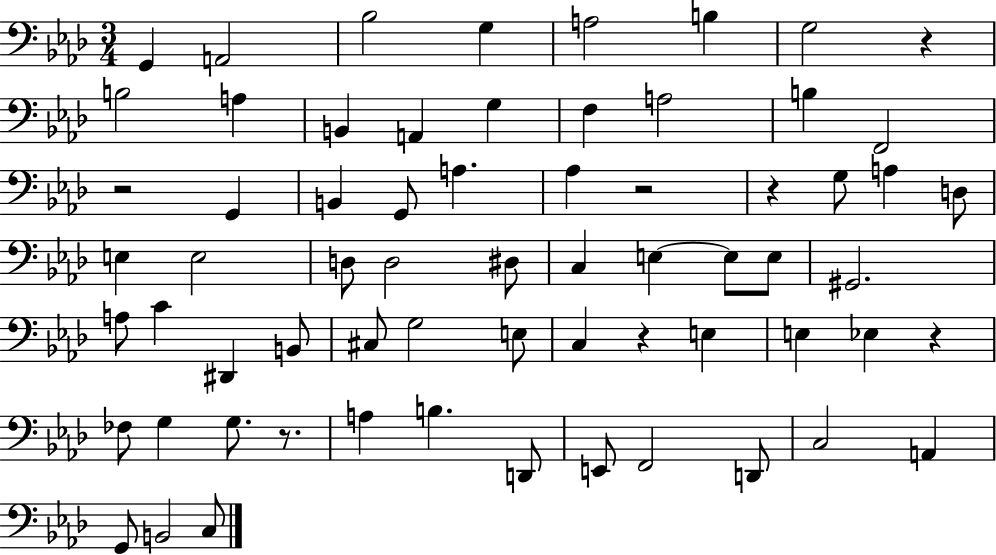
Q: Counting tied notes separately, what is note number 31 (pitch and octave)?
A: E3